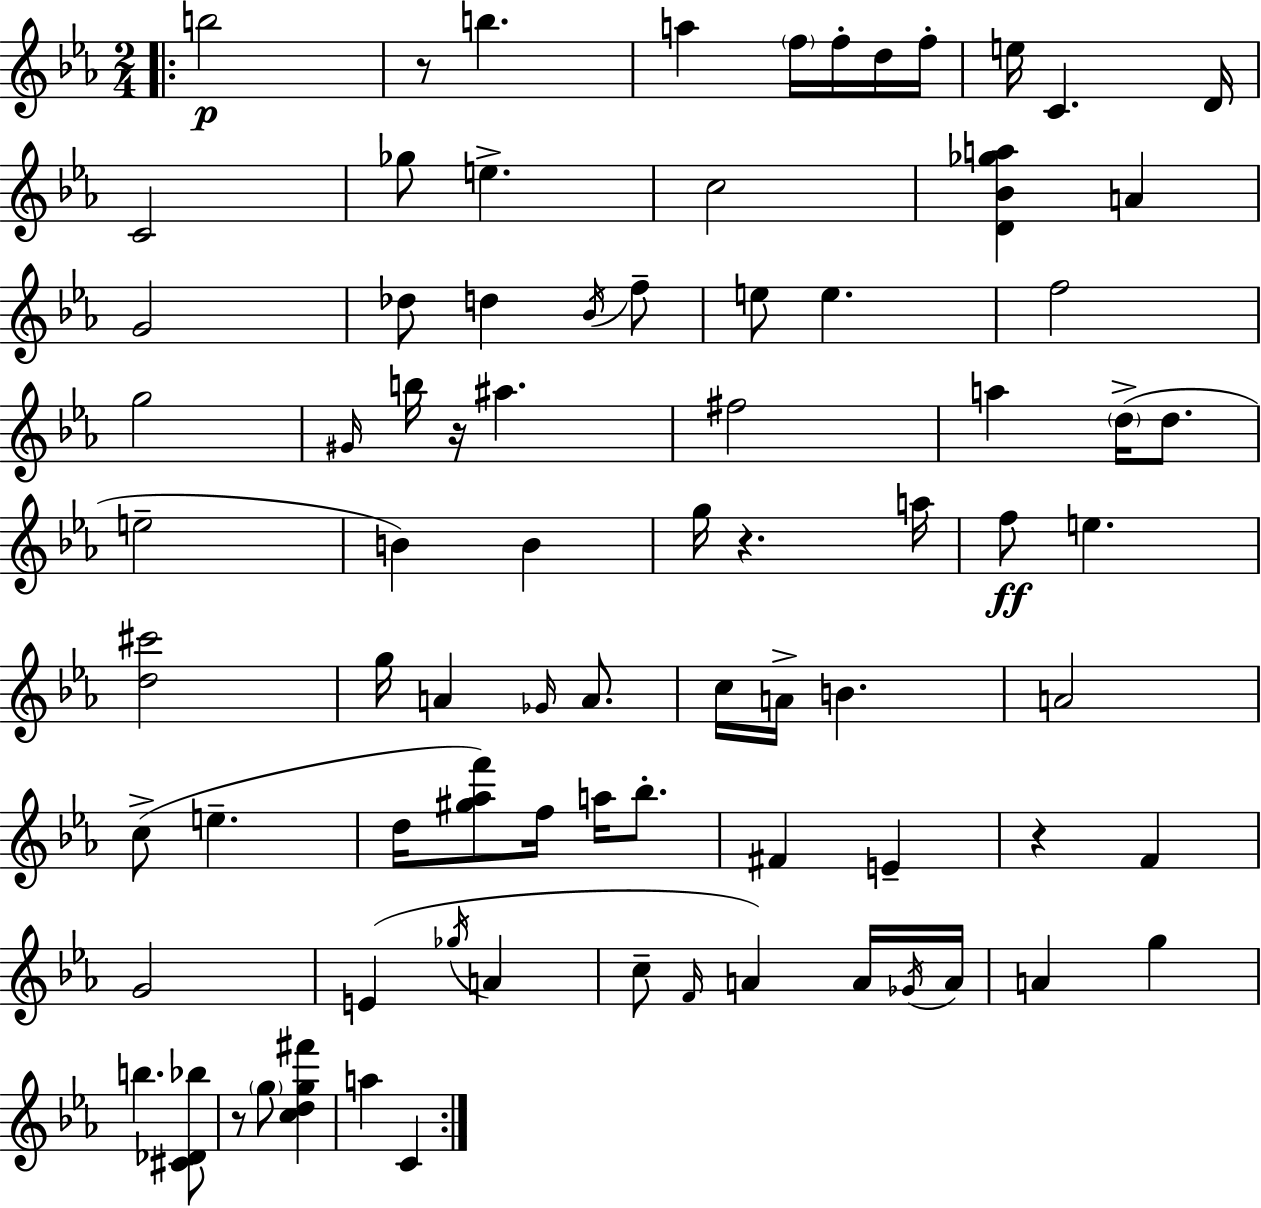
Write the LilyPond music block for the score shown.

{
  \clef treble
  \numericTimeSignature
  \time 2/4
  \key ees \major
  \repeat volta 2 { \bar ".|:" b''2\p | r8 b''4. | a''4 \parenthesize f''16 f''16-. d''16 f''16-. | e''16 c'4. d'16 | \break c'2 | ges''8 e''4.-> | c''2 | <d' bes' ges'' a''>4 a'4 | \break g'2 | des''8 d''4 \acciaccatura { bes'16 } f''8-- | e''8 e''4. | f''2 | \break g''2 | \grace { gis'16 } b''16 r16 ais''4. | fis''2 | a''4 \parenthesize d''16->( d''8. | \break e''2-- | b'4) b'4 | g''16 r4. a''16 | f''8\ff e''4. | \break <d'' cis'''>2 | g''16 a'4 \grace { ges'16 } a'8. | c''16 a'16-> b'4. | a'2 | \break c''8->( e''4.-- | d''16 <gis'' aes'' f'''>8) f''16 a''16 bes''8.-. | fis'4 e'4-- | r4 f'4 | \break g'2 | e'4( \acciaccatura { ges''16 } a'4 | c''8-- \grace { f'16 }) a'4 a'16 \acciaccatura { ges'16 } a'16 | a'4 g''4 | \break b''4. <cis' des' bes''>8 | r8 \parenthesize g''8 <c'' d'' g'' fis'''>4 | a''4 c'4 | }
}